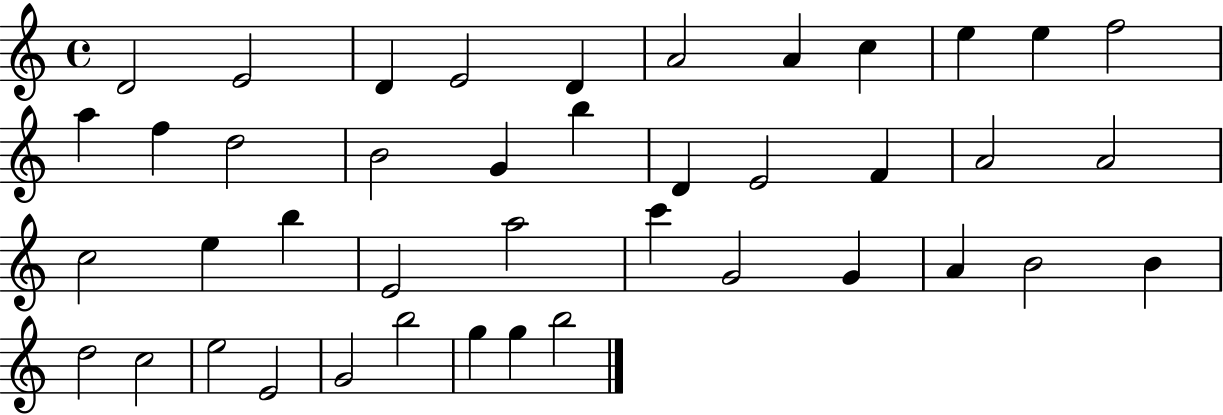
D4/h E4/h D4/q E4/h D4/q A4/h A4/q C5/q E5/q E5/q F5/h A5/q F5/q D5/h B4/h G4/q B5/q D4/q E4/h F4/q A4/h A4/h C5/h E5/q B5/q E4/h A5/h C6/q G4/h G4/q A4/q B4/h B4/q D5/h C5/h E5/h E4/h G4/h B5/h G5/q G5/q B5/h